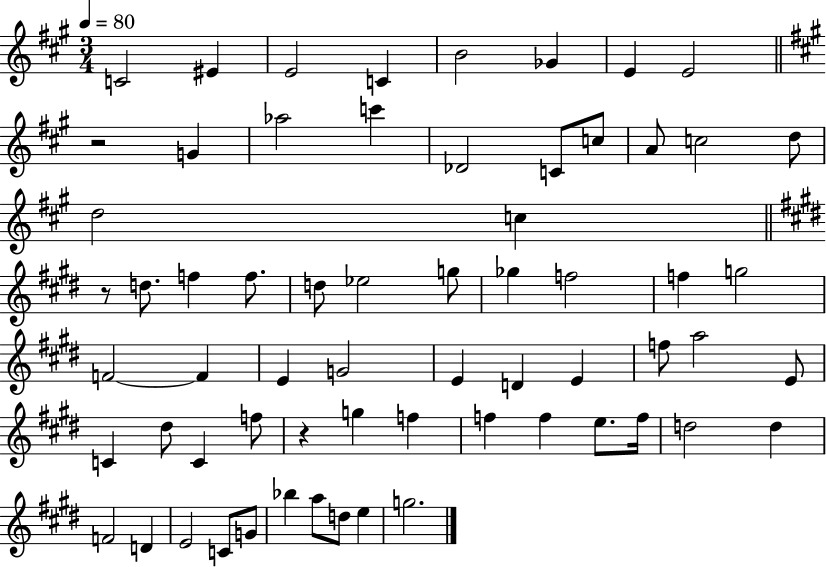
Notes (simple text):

C4/h E#4/q E4/h C4/q B4/h Gb4/q E4/q E4/h R/h G4/q Ab5/h C6/q Db4/h C4/e C5/e A4/e C5/h D5/e D5/h C5/q R/e D5/e. F5/q F5/e. D5/e Eb5/h G5/e Gb5/q F5/h F5/q G5/h F4/h F4/q E4/q G4/h E4/q D4/q E4/q F5/e A5/h E4/e C4/q D#5/e C4/q F5/e R/q G5/q F5/q F5/q F5/q E5/e. F5/s D5/h D5/q F4/h D4/q E4/h C4/e G4/e Bb5/q A5/e D5/e E5/q G5/h.